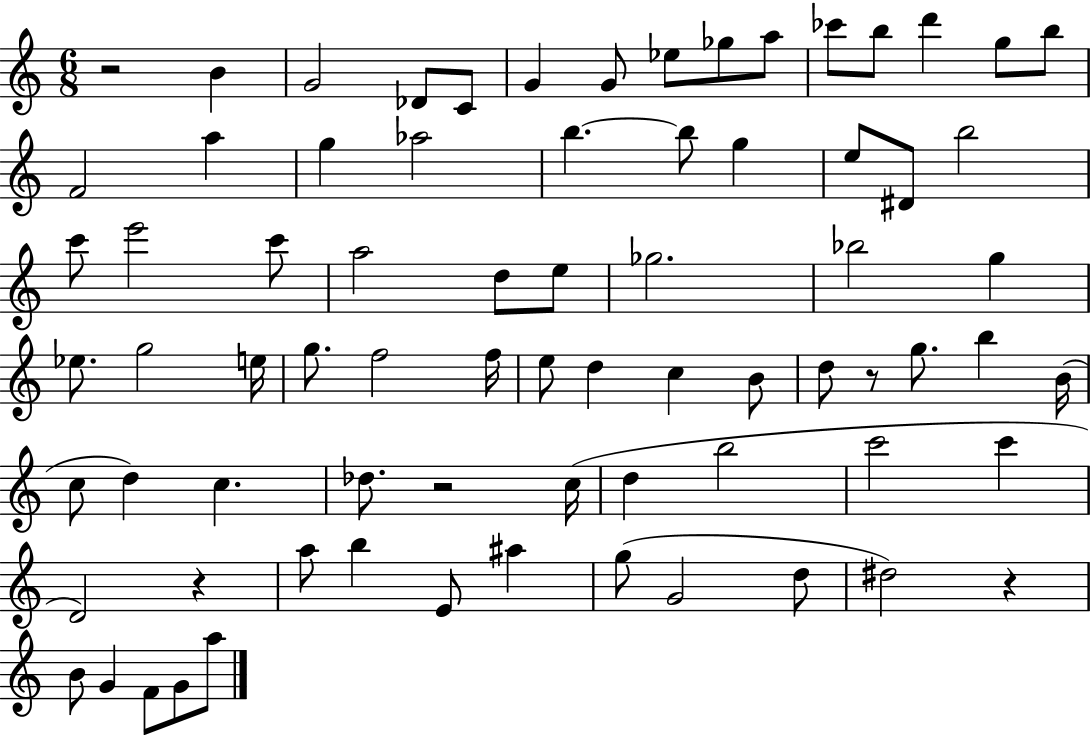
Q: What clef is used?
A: treble